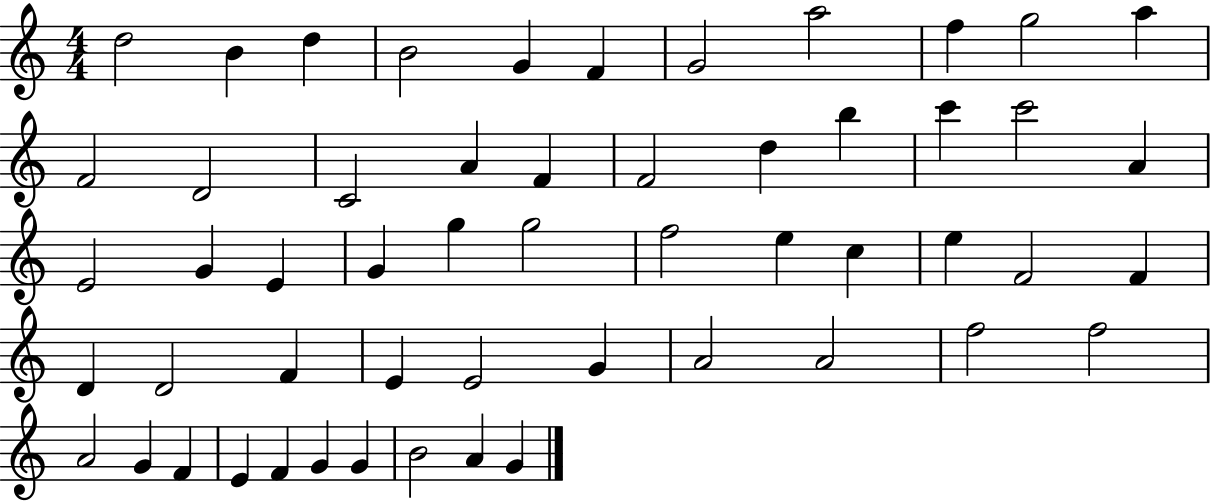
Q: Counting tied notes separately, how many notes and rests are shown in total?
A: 54